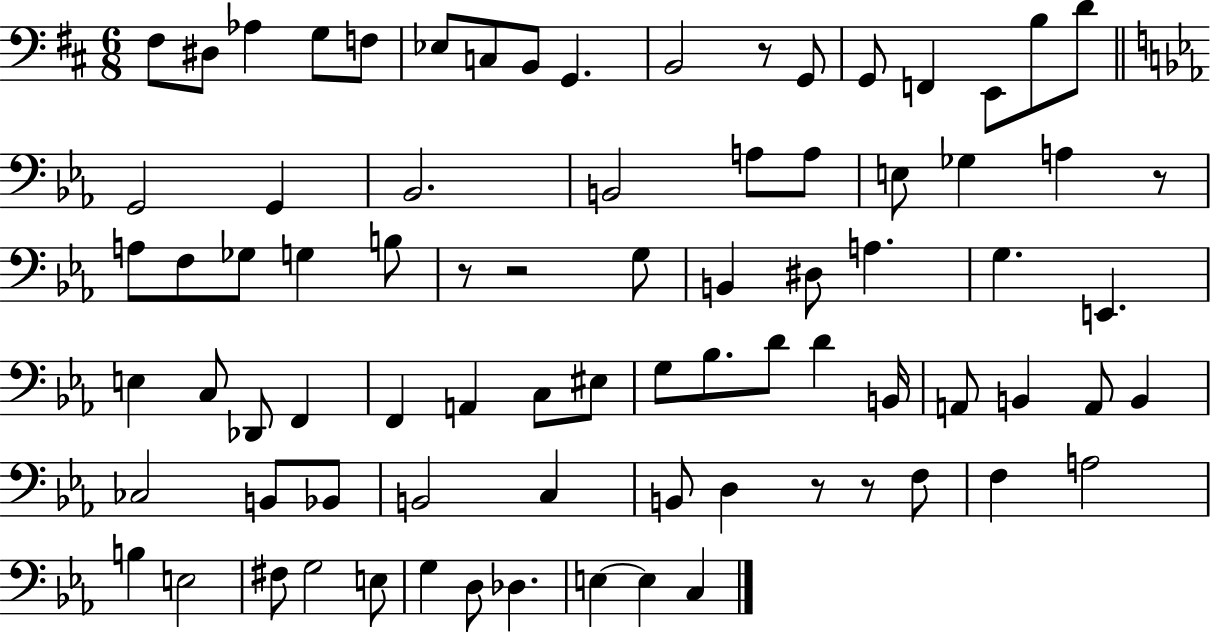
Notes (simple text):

F#3/e D#3/e Ab3/q G3/e F3/e Eb3/e C3/e B2/e G2/q. B2/h R/e G2/e G2/e F2/q E2/e B3/e D4/e G2/h G2/q Bb2/h. B2/h A3/e A3/e E3/e Gb3/q A3/q R/e A3/e F3/e Gb3/e G3/q B3/e R/e R/h G3/e B2/q D#3/e A3/q. G3/q. E2/q. E3/q C3/e Db2/e F2/q F2/q A2/q C3/e E#3/e G3/e Bb3/e. D4/e D4/q B2/s A2/e B2/q A2/e B2/q Cb3/h B2/e Bb2/e B2/h C3/q B2/e D3/q R/e R/e F3/e F3/q A3/h B3/q E3/h F#3/e G3/h E3/e G3/q D3/e Db3/q. E3/q E3/q C3/q